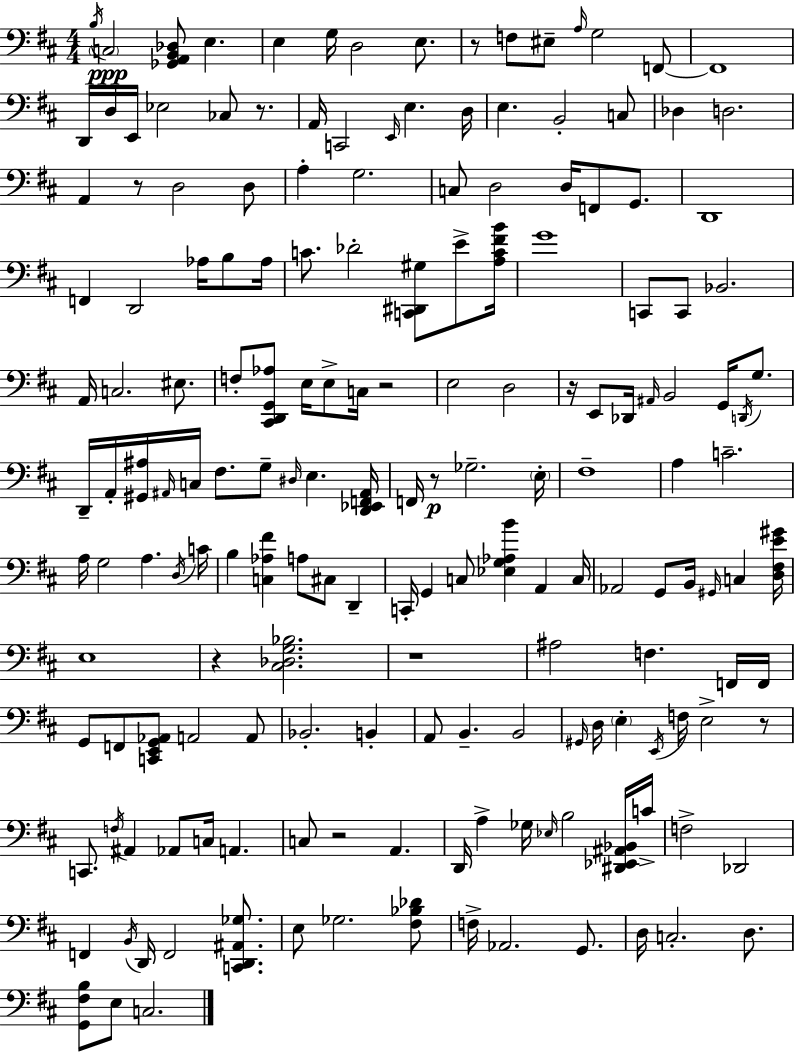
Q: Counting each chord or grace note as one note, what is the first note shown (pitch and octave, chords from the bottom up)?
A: B3